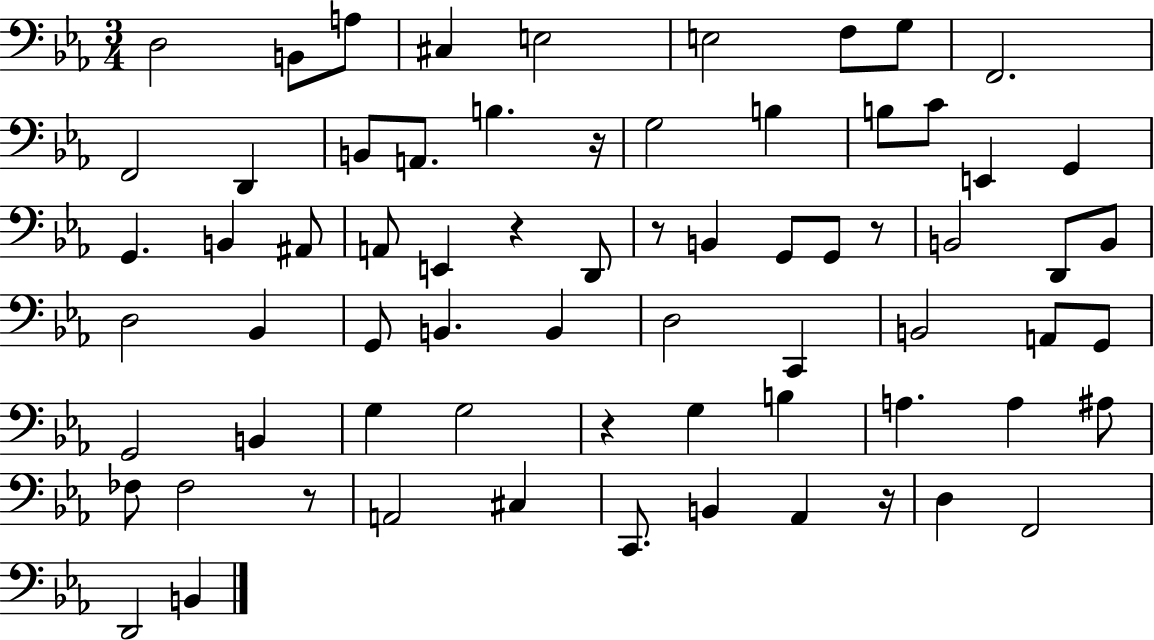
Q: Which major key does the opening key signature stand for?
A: Eb major